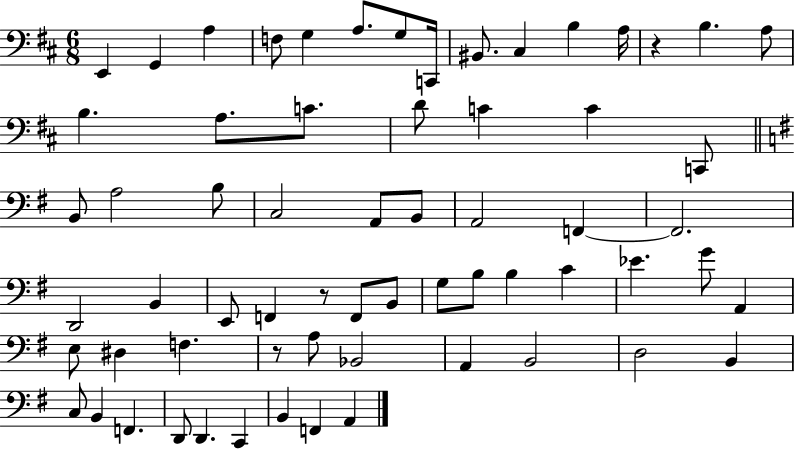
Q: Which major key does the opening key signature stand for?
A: D major